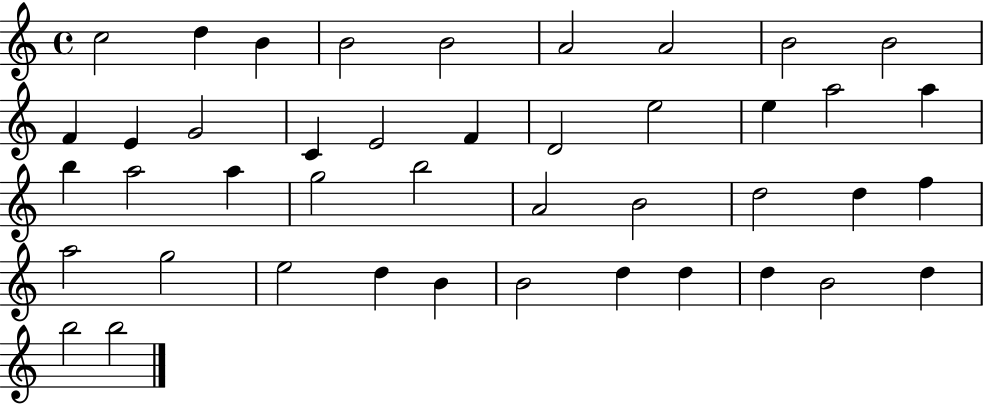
{
  \clef treble
  \time 4/4
  \defaultTimeSignature
  \key c \major
  c''2 d''4 b'4 | b'2 b'2 | a'2 a'2 | b'2 b'2 | \break f'4 e'4 g'2 | c'4 e'2 f'4 | d'2 e''2 | e''4 a''2 a''4 | \break b''4 a''2 a''4 | g''2 b''2 | a'2 b'2 | d''2 d''4 f''4 | \break a''2 g''2 | e''2 d''4 b'4 | b'2 d''4 d''4 | d''4 b'2 d''4 | \break b''2 b''2 | \bar "|."
}